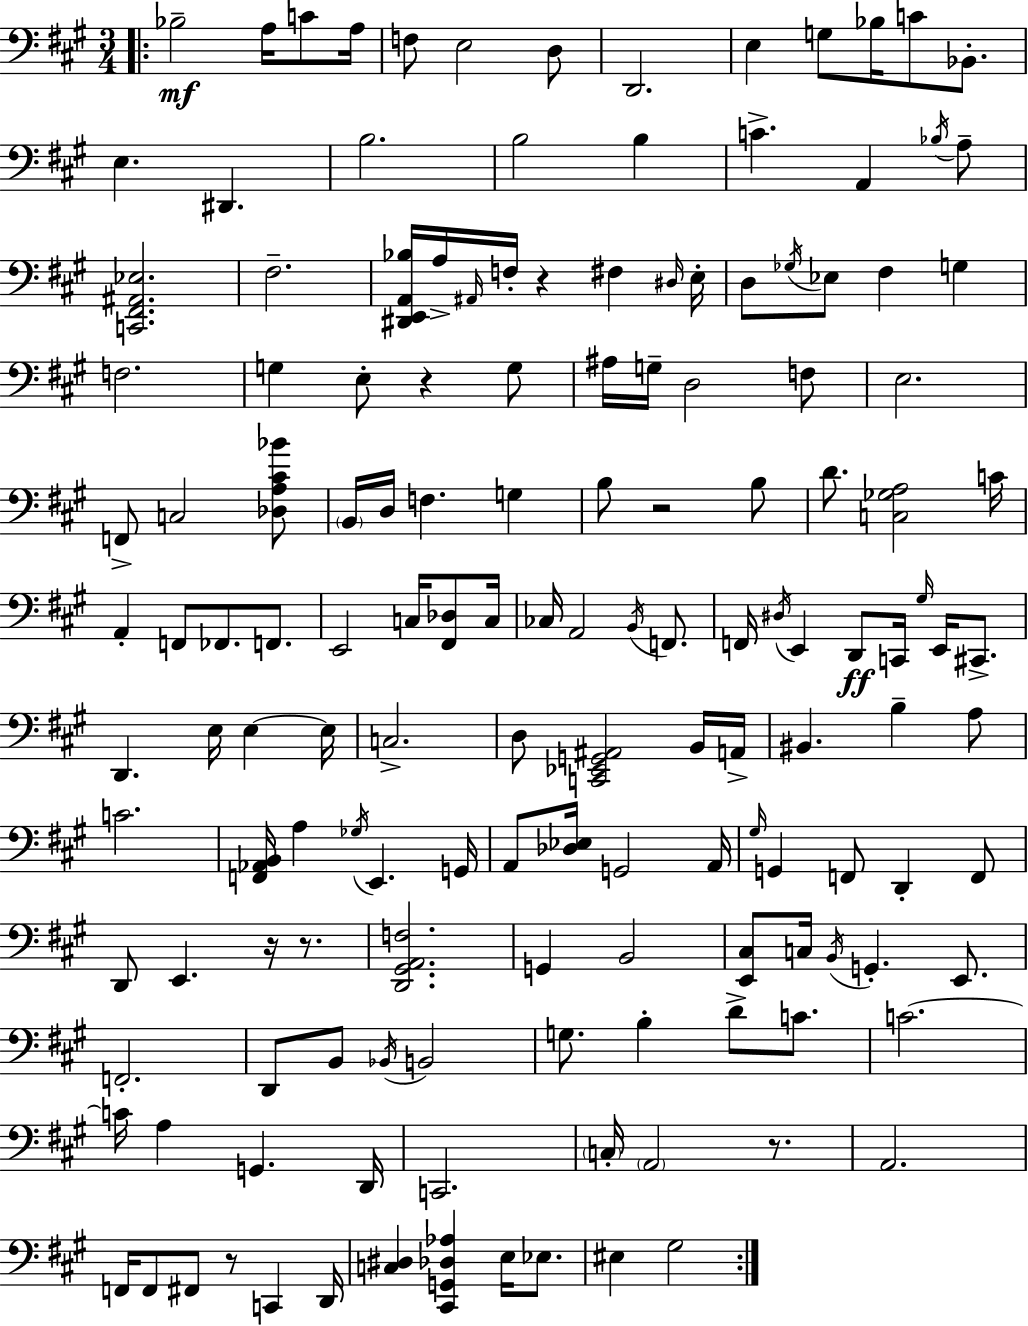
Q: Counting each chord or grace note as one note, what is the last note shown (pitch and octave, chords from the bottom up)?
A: G#3